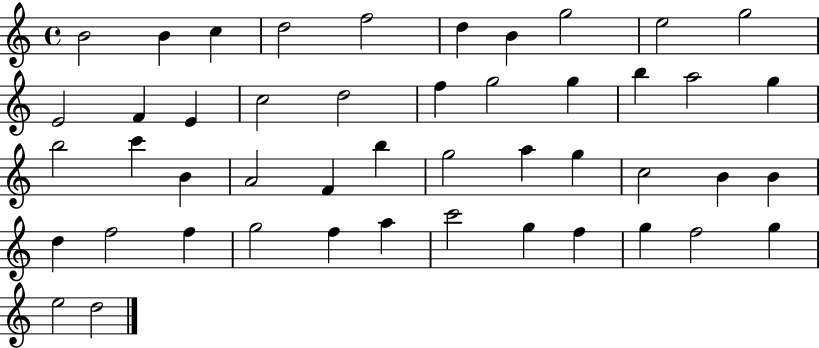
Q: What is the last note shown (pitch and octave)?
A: D5